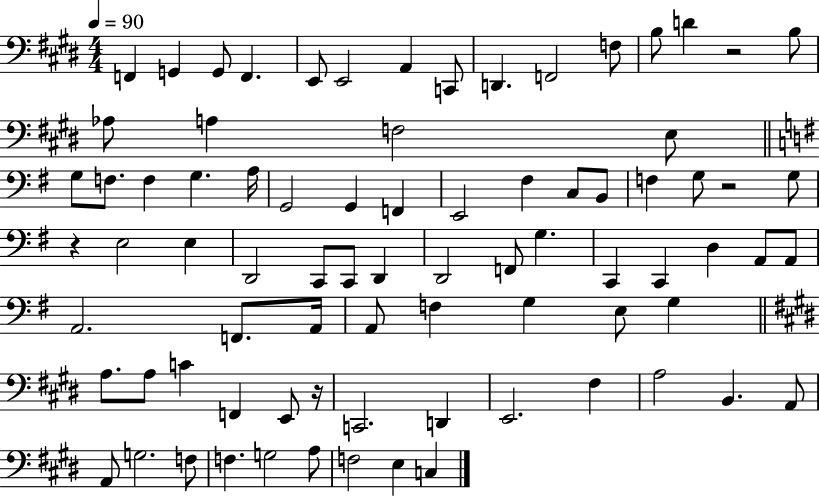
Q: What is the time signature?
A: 4/4